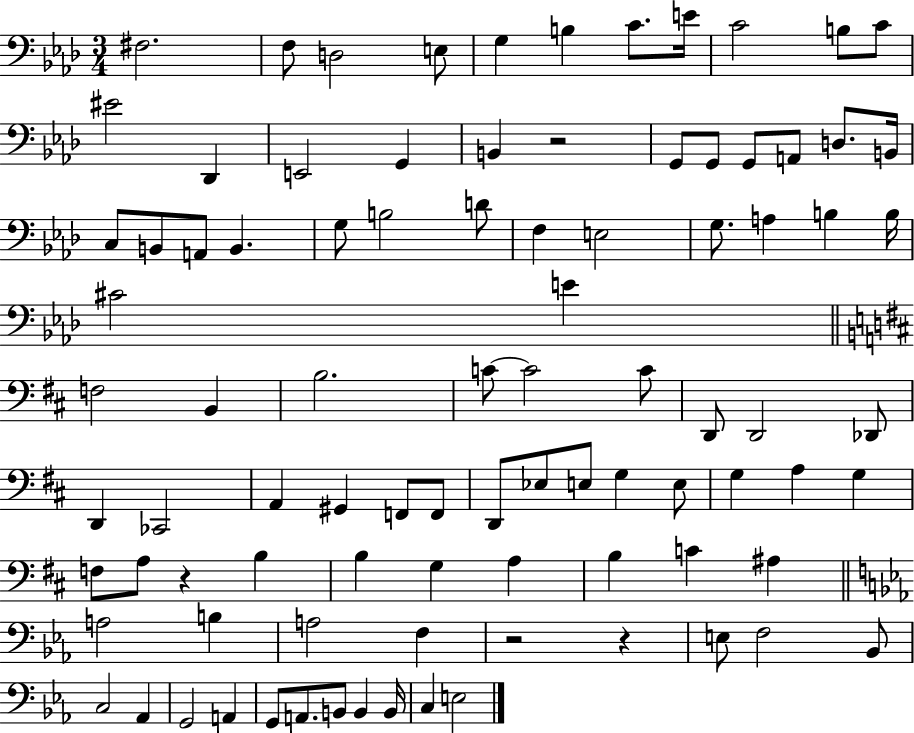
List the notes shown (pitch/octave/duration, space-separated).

F#3/h. F3/e D3/h E3/e G3/q B3/q C4/e. E4/s C4/h B3/e C4/e E#4/h Db2/q E2/h G2/q B2/q R/h G2/e G2/e G2/e A2/e D3/e. B2/s C3/e B2/e A2/e B2/q. G3/e B3/h D4/e F3/q E3/h G3/e. A3/q B3/q B3/s C#4/h E4/q F3/h B2/q B3/h. C4/e C4/h C4/e D2/e D2/h Db2/e D2/q Cb2/h A2/q G#2/q F2/e F2/e D2/e Eb3/e E3/e G3/q E3/e G3/q A3/q G3/q F3/e A3/e R/q B3/q B3/q G3/q A3/q B3/q C4/q A#3/q A3/h B3/q A3/h F3/q R/h R/q E3/e F3/h Bb2/e C3/h Ab2/q G2/h A2/q G2/e A2/e. B2/e B2/q B2/s C3/q E3/h